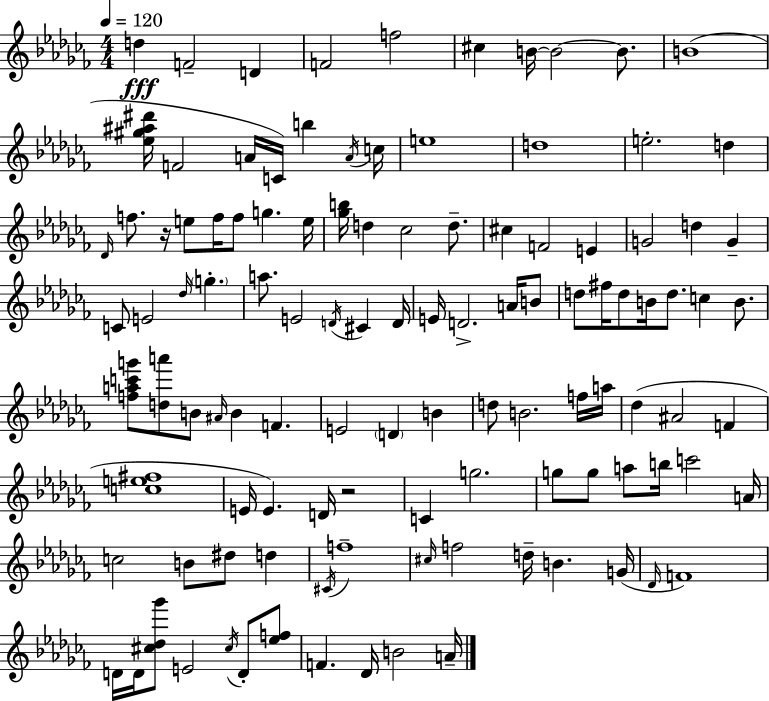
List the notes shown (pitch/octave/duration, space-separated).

D5/q F4/h D4/q F4/h F5/h C#5/q B4/s B4/h B4/e. B4/w [Eb5,G#5,A#5,D#6]/s F4/h A4/s C4/s B5/q {A4/s} C5/s E5/w D5/w E5/h. D5/q {Db4/s} F5/e. R/s E5/e F5/s F5/e G5/q. E5/s [Gb5,B5]/s D5/q Cb5/h D5/e. C#5/q F4/h E4/q G4/h D5/q G4/q C4/e E4/h {Db5/s} G5/q. A5/e. E4/h {D4/s} C#4/q D4/s E4/s D4/h. A4/s B4/e D5/e F#5/s D5/e B4/s D5/e. C5/q B4/e. [F5,A5,C6,G6]/e [D5,A6]/e B4/e {A#4/s} B4/q F4/q. E4/h D4/q B4/q D5/e B4/h. F5/s A5/s Db5/q A#4/h F4/q [C5,E5,F#5]/w E4/s E4/q. D4/s R/h C4/q G5/h. G5/e G5/e A5/e B5/s C6/h A4/s C5/h B4/e D#5/e D5/q {C#4/s} F5/w {C#5/s} F5/h D5/s B4/q. G4/s {Db4/s} F4/w D4/s D4/s [C#5,Db5,Gb6]/e E4/h {C#5/s} D4/e [Eb5,F5]/e F4/q. Db4/s B4/h A4/s